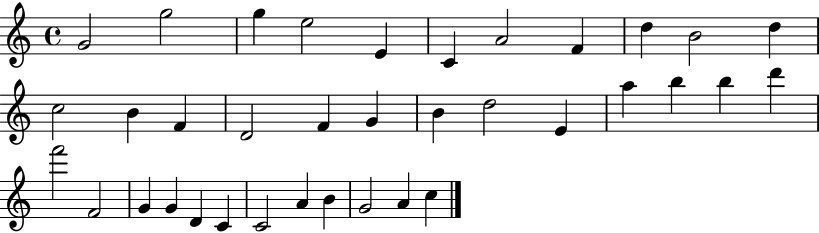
X:1
T:
M:C
L:1/8
K:C
G4 g4 | g2 e4 E2 | C2 A4 F2 | d2 B4 d2 |
c4 B2 F2 | D4 F2 G2 | B2 d4 E2 | a2 b2 b2 d'2 |
f'4 F4 | G2 G2 D2 C2 | C4 A2 B2 | G4 A2 c2 |]